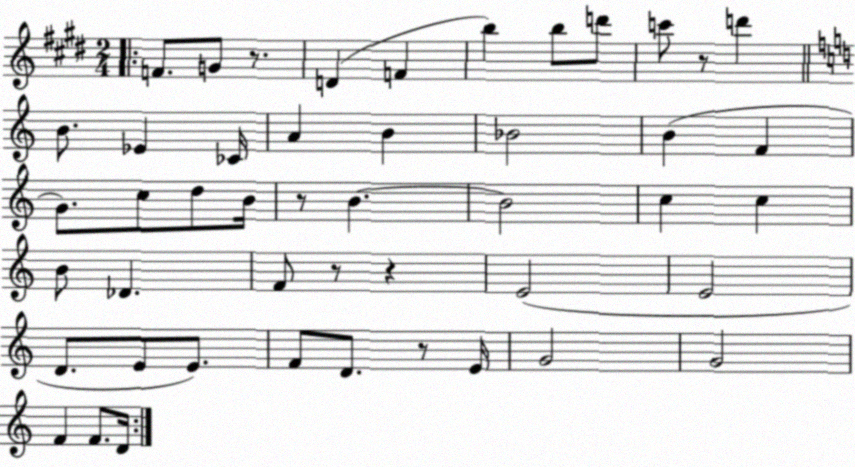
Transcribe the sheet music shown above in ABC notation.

X:1
T:
M:2/4
L:1/8
K:E
|: =F3/2 =G z3/2 | (=D2 =F2 | b2) b =d' | =c' z =d'2 ||
K:C
B3/2 _E2 _C/2 | A2 B2 | _B4 | (B2 F2 |
G3/2) c d B/2 | z B3- | B4 | c2 c2 |
B _D3 | F z z2 | (E4 | E4 |
D3/2 E E3/2) | F D3/2 z E/2 | G4 | G4 |
F2 F3/2 D/2 :|